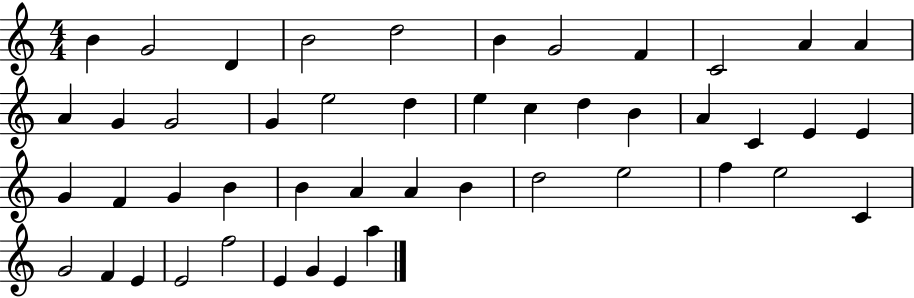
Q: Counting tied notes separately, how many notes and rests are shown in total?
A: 47